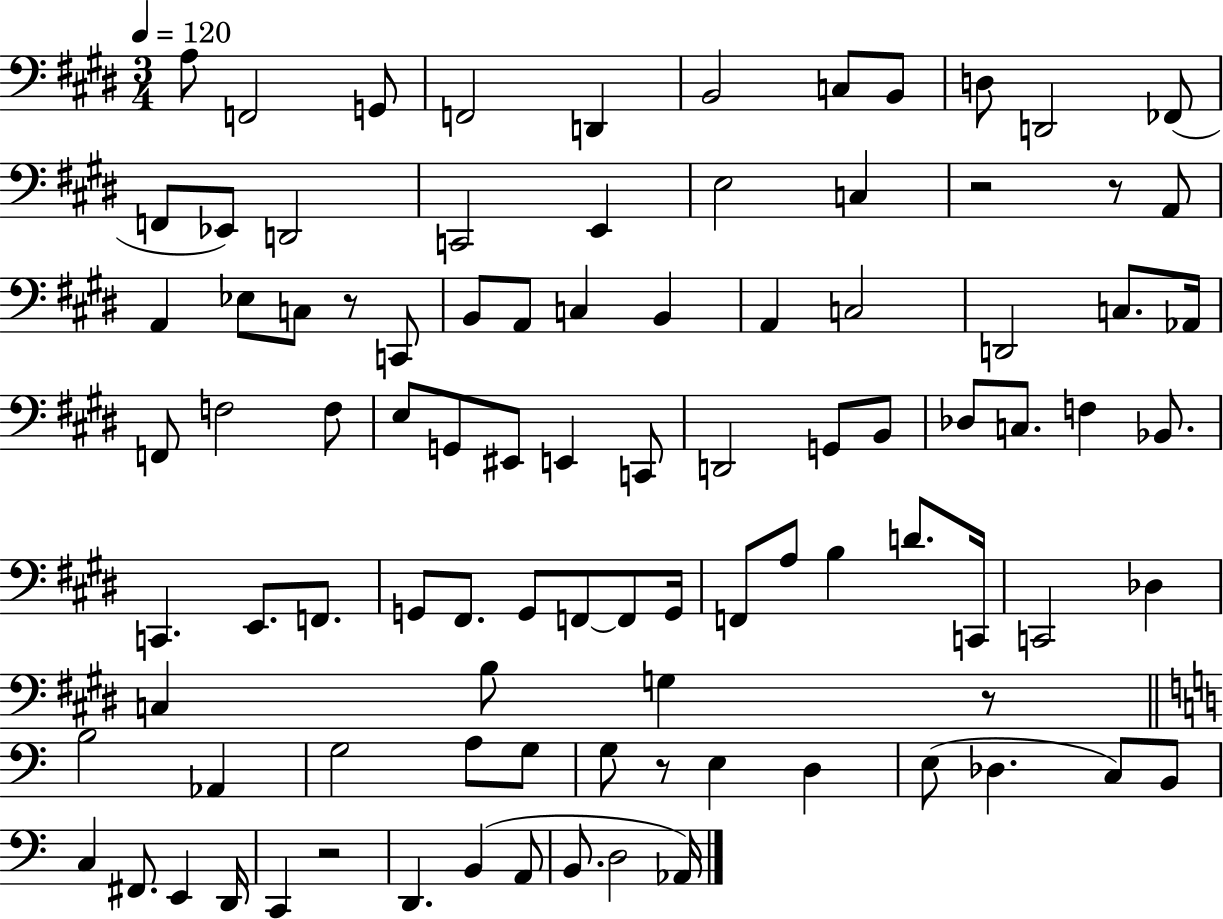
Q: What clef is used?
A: bass